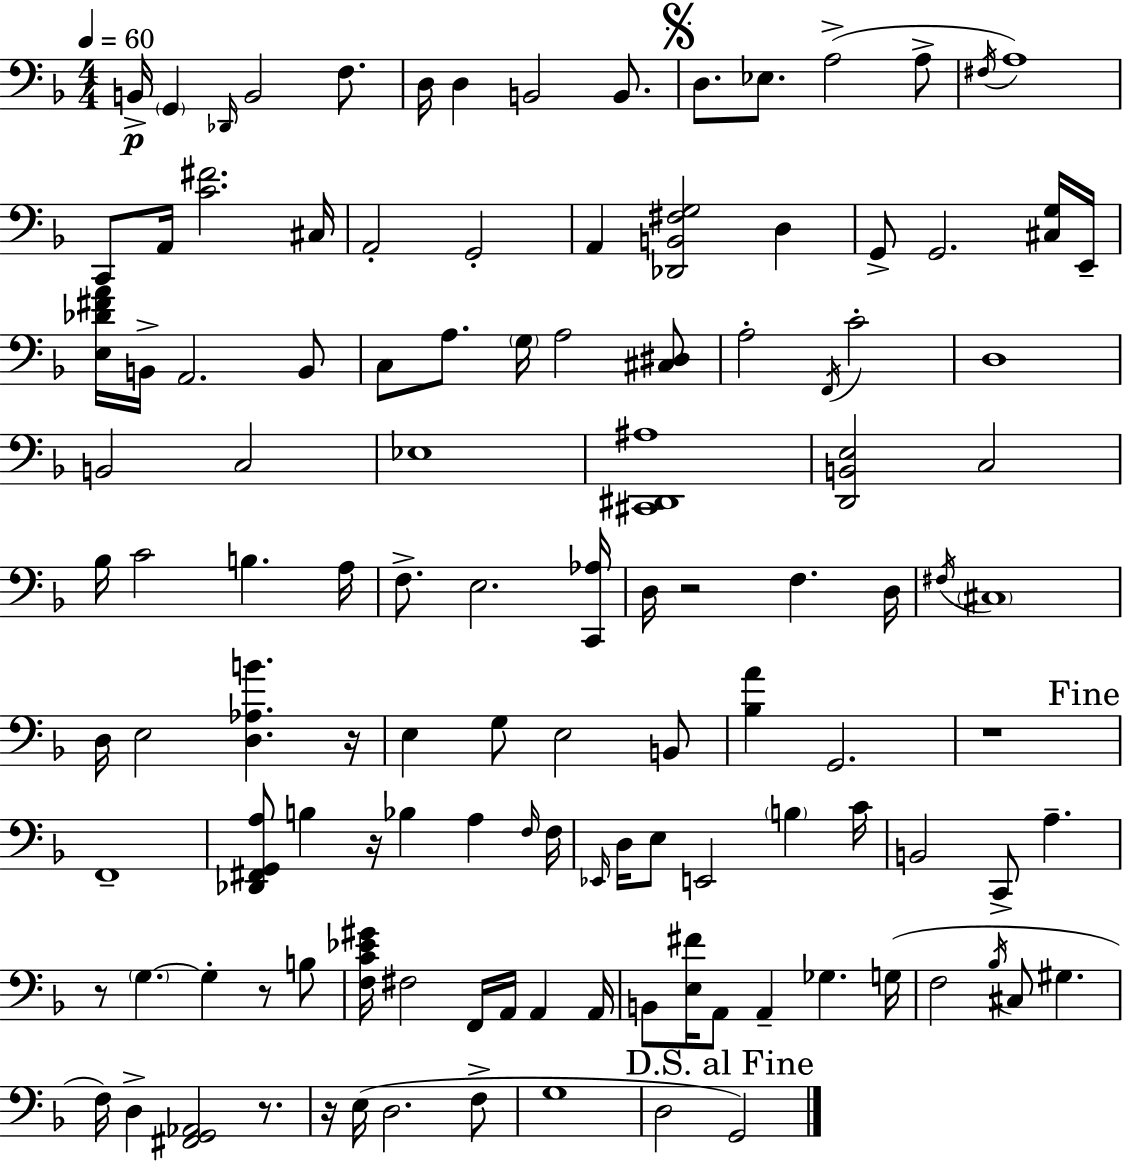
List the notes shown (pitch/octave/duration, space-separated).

B2/s G2/q {Db2/s} B2/h F3/e. D3/s D3/q B2/h B2/e. D3/e. Eb3/e. A3/h A3/e {F#3/s} A3/w C2/e A2/s [C4,F#4]/h. C#3/s A2/h G2/h A2/q [Db2,B2,F#3,G3]/h D3/q G2/e G2/h. [C#3,G3]/s E2/s [E3,Db4,F#4,A4]/s B2/s A2/h. B2/e C3/e A3/e. G3/s A3/h [C#3,D#3]/e A3/h {F2/s} C4/h D3/w B2/h C3/h Eb3/w [C#2,D#2,A#3]/w [D2,B2,E3]/h C3/h Bb3/s C4/h B3/q. A3/s F3/e. E3/h. [C2,Ab3]/s D3/s R/h F3/q. D3/s {F#3/s} C#3/w D3/s E3/h [D3,Ab3,B4]/q. R/s E3/q G3/e E3/h B2/e [Bb3,A4]/q G2/h. R/w F2/w [Db2,F#2,G2,A3]/e B3/q R/s Bb3/q A3/q {F3/s} F3/s {Eb2/s} D3/s E3/e E2/h B3/q C4/s B2/h C2/e A3/q. R/e G3/q. G3/q R/e B3/e [F3,C4,Eb4,G#4]/s F#3/h F2/s A2/s A2/q A2/s B2/e [E3,F#4]/s A2/e A2/q Gb3/q. G3/s F3/h {Bb3/s} C#3/e G#3/q. F3/s D3/q [F#2,G2,Ab2]/h R/e. R/s E3/s D3/h. F3/e G3/w D3/h G2/h